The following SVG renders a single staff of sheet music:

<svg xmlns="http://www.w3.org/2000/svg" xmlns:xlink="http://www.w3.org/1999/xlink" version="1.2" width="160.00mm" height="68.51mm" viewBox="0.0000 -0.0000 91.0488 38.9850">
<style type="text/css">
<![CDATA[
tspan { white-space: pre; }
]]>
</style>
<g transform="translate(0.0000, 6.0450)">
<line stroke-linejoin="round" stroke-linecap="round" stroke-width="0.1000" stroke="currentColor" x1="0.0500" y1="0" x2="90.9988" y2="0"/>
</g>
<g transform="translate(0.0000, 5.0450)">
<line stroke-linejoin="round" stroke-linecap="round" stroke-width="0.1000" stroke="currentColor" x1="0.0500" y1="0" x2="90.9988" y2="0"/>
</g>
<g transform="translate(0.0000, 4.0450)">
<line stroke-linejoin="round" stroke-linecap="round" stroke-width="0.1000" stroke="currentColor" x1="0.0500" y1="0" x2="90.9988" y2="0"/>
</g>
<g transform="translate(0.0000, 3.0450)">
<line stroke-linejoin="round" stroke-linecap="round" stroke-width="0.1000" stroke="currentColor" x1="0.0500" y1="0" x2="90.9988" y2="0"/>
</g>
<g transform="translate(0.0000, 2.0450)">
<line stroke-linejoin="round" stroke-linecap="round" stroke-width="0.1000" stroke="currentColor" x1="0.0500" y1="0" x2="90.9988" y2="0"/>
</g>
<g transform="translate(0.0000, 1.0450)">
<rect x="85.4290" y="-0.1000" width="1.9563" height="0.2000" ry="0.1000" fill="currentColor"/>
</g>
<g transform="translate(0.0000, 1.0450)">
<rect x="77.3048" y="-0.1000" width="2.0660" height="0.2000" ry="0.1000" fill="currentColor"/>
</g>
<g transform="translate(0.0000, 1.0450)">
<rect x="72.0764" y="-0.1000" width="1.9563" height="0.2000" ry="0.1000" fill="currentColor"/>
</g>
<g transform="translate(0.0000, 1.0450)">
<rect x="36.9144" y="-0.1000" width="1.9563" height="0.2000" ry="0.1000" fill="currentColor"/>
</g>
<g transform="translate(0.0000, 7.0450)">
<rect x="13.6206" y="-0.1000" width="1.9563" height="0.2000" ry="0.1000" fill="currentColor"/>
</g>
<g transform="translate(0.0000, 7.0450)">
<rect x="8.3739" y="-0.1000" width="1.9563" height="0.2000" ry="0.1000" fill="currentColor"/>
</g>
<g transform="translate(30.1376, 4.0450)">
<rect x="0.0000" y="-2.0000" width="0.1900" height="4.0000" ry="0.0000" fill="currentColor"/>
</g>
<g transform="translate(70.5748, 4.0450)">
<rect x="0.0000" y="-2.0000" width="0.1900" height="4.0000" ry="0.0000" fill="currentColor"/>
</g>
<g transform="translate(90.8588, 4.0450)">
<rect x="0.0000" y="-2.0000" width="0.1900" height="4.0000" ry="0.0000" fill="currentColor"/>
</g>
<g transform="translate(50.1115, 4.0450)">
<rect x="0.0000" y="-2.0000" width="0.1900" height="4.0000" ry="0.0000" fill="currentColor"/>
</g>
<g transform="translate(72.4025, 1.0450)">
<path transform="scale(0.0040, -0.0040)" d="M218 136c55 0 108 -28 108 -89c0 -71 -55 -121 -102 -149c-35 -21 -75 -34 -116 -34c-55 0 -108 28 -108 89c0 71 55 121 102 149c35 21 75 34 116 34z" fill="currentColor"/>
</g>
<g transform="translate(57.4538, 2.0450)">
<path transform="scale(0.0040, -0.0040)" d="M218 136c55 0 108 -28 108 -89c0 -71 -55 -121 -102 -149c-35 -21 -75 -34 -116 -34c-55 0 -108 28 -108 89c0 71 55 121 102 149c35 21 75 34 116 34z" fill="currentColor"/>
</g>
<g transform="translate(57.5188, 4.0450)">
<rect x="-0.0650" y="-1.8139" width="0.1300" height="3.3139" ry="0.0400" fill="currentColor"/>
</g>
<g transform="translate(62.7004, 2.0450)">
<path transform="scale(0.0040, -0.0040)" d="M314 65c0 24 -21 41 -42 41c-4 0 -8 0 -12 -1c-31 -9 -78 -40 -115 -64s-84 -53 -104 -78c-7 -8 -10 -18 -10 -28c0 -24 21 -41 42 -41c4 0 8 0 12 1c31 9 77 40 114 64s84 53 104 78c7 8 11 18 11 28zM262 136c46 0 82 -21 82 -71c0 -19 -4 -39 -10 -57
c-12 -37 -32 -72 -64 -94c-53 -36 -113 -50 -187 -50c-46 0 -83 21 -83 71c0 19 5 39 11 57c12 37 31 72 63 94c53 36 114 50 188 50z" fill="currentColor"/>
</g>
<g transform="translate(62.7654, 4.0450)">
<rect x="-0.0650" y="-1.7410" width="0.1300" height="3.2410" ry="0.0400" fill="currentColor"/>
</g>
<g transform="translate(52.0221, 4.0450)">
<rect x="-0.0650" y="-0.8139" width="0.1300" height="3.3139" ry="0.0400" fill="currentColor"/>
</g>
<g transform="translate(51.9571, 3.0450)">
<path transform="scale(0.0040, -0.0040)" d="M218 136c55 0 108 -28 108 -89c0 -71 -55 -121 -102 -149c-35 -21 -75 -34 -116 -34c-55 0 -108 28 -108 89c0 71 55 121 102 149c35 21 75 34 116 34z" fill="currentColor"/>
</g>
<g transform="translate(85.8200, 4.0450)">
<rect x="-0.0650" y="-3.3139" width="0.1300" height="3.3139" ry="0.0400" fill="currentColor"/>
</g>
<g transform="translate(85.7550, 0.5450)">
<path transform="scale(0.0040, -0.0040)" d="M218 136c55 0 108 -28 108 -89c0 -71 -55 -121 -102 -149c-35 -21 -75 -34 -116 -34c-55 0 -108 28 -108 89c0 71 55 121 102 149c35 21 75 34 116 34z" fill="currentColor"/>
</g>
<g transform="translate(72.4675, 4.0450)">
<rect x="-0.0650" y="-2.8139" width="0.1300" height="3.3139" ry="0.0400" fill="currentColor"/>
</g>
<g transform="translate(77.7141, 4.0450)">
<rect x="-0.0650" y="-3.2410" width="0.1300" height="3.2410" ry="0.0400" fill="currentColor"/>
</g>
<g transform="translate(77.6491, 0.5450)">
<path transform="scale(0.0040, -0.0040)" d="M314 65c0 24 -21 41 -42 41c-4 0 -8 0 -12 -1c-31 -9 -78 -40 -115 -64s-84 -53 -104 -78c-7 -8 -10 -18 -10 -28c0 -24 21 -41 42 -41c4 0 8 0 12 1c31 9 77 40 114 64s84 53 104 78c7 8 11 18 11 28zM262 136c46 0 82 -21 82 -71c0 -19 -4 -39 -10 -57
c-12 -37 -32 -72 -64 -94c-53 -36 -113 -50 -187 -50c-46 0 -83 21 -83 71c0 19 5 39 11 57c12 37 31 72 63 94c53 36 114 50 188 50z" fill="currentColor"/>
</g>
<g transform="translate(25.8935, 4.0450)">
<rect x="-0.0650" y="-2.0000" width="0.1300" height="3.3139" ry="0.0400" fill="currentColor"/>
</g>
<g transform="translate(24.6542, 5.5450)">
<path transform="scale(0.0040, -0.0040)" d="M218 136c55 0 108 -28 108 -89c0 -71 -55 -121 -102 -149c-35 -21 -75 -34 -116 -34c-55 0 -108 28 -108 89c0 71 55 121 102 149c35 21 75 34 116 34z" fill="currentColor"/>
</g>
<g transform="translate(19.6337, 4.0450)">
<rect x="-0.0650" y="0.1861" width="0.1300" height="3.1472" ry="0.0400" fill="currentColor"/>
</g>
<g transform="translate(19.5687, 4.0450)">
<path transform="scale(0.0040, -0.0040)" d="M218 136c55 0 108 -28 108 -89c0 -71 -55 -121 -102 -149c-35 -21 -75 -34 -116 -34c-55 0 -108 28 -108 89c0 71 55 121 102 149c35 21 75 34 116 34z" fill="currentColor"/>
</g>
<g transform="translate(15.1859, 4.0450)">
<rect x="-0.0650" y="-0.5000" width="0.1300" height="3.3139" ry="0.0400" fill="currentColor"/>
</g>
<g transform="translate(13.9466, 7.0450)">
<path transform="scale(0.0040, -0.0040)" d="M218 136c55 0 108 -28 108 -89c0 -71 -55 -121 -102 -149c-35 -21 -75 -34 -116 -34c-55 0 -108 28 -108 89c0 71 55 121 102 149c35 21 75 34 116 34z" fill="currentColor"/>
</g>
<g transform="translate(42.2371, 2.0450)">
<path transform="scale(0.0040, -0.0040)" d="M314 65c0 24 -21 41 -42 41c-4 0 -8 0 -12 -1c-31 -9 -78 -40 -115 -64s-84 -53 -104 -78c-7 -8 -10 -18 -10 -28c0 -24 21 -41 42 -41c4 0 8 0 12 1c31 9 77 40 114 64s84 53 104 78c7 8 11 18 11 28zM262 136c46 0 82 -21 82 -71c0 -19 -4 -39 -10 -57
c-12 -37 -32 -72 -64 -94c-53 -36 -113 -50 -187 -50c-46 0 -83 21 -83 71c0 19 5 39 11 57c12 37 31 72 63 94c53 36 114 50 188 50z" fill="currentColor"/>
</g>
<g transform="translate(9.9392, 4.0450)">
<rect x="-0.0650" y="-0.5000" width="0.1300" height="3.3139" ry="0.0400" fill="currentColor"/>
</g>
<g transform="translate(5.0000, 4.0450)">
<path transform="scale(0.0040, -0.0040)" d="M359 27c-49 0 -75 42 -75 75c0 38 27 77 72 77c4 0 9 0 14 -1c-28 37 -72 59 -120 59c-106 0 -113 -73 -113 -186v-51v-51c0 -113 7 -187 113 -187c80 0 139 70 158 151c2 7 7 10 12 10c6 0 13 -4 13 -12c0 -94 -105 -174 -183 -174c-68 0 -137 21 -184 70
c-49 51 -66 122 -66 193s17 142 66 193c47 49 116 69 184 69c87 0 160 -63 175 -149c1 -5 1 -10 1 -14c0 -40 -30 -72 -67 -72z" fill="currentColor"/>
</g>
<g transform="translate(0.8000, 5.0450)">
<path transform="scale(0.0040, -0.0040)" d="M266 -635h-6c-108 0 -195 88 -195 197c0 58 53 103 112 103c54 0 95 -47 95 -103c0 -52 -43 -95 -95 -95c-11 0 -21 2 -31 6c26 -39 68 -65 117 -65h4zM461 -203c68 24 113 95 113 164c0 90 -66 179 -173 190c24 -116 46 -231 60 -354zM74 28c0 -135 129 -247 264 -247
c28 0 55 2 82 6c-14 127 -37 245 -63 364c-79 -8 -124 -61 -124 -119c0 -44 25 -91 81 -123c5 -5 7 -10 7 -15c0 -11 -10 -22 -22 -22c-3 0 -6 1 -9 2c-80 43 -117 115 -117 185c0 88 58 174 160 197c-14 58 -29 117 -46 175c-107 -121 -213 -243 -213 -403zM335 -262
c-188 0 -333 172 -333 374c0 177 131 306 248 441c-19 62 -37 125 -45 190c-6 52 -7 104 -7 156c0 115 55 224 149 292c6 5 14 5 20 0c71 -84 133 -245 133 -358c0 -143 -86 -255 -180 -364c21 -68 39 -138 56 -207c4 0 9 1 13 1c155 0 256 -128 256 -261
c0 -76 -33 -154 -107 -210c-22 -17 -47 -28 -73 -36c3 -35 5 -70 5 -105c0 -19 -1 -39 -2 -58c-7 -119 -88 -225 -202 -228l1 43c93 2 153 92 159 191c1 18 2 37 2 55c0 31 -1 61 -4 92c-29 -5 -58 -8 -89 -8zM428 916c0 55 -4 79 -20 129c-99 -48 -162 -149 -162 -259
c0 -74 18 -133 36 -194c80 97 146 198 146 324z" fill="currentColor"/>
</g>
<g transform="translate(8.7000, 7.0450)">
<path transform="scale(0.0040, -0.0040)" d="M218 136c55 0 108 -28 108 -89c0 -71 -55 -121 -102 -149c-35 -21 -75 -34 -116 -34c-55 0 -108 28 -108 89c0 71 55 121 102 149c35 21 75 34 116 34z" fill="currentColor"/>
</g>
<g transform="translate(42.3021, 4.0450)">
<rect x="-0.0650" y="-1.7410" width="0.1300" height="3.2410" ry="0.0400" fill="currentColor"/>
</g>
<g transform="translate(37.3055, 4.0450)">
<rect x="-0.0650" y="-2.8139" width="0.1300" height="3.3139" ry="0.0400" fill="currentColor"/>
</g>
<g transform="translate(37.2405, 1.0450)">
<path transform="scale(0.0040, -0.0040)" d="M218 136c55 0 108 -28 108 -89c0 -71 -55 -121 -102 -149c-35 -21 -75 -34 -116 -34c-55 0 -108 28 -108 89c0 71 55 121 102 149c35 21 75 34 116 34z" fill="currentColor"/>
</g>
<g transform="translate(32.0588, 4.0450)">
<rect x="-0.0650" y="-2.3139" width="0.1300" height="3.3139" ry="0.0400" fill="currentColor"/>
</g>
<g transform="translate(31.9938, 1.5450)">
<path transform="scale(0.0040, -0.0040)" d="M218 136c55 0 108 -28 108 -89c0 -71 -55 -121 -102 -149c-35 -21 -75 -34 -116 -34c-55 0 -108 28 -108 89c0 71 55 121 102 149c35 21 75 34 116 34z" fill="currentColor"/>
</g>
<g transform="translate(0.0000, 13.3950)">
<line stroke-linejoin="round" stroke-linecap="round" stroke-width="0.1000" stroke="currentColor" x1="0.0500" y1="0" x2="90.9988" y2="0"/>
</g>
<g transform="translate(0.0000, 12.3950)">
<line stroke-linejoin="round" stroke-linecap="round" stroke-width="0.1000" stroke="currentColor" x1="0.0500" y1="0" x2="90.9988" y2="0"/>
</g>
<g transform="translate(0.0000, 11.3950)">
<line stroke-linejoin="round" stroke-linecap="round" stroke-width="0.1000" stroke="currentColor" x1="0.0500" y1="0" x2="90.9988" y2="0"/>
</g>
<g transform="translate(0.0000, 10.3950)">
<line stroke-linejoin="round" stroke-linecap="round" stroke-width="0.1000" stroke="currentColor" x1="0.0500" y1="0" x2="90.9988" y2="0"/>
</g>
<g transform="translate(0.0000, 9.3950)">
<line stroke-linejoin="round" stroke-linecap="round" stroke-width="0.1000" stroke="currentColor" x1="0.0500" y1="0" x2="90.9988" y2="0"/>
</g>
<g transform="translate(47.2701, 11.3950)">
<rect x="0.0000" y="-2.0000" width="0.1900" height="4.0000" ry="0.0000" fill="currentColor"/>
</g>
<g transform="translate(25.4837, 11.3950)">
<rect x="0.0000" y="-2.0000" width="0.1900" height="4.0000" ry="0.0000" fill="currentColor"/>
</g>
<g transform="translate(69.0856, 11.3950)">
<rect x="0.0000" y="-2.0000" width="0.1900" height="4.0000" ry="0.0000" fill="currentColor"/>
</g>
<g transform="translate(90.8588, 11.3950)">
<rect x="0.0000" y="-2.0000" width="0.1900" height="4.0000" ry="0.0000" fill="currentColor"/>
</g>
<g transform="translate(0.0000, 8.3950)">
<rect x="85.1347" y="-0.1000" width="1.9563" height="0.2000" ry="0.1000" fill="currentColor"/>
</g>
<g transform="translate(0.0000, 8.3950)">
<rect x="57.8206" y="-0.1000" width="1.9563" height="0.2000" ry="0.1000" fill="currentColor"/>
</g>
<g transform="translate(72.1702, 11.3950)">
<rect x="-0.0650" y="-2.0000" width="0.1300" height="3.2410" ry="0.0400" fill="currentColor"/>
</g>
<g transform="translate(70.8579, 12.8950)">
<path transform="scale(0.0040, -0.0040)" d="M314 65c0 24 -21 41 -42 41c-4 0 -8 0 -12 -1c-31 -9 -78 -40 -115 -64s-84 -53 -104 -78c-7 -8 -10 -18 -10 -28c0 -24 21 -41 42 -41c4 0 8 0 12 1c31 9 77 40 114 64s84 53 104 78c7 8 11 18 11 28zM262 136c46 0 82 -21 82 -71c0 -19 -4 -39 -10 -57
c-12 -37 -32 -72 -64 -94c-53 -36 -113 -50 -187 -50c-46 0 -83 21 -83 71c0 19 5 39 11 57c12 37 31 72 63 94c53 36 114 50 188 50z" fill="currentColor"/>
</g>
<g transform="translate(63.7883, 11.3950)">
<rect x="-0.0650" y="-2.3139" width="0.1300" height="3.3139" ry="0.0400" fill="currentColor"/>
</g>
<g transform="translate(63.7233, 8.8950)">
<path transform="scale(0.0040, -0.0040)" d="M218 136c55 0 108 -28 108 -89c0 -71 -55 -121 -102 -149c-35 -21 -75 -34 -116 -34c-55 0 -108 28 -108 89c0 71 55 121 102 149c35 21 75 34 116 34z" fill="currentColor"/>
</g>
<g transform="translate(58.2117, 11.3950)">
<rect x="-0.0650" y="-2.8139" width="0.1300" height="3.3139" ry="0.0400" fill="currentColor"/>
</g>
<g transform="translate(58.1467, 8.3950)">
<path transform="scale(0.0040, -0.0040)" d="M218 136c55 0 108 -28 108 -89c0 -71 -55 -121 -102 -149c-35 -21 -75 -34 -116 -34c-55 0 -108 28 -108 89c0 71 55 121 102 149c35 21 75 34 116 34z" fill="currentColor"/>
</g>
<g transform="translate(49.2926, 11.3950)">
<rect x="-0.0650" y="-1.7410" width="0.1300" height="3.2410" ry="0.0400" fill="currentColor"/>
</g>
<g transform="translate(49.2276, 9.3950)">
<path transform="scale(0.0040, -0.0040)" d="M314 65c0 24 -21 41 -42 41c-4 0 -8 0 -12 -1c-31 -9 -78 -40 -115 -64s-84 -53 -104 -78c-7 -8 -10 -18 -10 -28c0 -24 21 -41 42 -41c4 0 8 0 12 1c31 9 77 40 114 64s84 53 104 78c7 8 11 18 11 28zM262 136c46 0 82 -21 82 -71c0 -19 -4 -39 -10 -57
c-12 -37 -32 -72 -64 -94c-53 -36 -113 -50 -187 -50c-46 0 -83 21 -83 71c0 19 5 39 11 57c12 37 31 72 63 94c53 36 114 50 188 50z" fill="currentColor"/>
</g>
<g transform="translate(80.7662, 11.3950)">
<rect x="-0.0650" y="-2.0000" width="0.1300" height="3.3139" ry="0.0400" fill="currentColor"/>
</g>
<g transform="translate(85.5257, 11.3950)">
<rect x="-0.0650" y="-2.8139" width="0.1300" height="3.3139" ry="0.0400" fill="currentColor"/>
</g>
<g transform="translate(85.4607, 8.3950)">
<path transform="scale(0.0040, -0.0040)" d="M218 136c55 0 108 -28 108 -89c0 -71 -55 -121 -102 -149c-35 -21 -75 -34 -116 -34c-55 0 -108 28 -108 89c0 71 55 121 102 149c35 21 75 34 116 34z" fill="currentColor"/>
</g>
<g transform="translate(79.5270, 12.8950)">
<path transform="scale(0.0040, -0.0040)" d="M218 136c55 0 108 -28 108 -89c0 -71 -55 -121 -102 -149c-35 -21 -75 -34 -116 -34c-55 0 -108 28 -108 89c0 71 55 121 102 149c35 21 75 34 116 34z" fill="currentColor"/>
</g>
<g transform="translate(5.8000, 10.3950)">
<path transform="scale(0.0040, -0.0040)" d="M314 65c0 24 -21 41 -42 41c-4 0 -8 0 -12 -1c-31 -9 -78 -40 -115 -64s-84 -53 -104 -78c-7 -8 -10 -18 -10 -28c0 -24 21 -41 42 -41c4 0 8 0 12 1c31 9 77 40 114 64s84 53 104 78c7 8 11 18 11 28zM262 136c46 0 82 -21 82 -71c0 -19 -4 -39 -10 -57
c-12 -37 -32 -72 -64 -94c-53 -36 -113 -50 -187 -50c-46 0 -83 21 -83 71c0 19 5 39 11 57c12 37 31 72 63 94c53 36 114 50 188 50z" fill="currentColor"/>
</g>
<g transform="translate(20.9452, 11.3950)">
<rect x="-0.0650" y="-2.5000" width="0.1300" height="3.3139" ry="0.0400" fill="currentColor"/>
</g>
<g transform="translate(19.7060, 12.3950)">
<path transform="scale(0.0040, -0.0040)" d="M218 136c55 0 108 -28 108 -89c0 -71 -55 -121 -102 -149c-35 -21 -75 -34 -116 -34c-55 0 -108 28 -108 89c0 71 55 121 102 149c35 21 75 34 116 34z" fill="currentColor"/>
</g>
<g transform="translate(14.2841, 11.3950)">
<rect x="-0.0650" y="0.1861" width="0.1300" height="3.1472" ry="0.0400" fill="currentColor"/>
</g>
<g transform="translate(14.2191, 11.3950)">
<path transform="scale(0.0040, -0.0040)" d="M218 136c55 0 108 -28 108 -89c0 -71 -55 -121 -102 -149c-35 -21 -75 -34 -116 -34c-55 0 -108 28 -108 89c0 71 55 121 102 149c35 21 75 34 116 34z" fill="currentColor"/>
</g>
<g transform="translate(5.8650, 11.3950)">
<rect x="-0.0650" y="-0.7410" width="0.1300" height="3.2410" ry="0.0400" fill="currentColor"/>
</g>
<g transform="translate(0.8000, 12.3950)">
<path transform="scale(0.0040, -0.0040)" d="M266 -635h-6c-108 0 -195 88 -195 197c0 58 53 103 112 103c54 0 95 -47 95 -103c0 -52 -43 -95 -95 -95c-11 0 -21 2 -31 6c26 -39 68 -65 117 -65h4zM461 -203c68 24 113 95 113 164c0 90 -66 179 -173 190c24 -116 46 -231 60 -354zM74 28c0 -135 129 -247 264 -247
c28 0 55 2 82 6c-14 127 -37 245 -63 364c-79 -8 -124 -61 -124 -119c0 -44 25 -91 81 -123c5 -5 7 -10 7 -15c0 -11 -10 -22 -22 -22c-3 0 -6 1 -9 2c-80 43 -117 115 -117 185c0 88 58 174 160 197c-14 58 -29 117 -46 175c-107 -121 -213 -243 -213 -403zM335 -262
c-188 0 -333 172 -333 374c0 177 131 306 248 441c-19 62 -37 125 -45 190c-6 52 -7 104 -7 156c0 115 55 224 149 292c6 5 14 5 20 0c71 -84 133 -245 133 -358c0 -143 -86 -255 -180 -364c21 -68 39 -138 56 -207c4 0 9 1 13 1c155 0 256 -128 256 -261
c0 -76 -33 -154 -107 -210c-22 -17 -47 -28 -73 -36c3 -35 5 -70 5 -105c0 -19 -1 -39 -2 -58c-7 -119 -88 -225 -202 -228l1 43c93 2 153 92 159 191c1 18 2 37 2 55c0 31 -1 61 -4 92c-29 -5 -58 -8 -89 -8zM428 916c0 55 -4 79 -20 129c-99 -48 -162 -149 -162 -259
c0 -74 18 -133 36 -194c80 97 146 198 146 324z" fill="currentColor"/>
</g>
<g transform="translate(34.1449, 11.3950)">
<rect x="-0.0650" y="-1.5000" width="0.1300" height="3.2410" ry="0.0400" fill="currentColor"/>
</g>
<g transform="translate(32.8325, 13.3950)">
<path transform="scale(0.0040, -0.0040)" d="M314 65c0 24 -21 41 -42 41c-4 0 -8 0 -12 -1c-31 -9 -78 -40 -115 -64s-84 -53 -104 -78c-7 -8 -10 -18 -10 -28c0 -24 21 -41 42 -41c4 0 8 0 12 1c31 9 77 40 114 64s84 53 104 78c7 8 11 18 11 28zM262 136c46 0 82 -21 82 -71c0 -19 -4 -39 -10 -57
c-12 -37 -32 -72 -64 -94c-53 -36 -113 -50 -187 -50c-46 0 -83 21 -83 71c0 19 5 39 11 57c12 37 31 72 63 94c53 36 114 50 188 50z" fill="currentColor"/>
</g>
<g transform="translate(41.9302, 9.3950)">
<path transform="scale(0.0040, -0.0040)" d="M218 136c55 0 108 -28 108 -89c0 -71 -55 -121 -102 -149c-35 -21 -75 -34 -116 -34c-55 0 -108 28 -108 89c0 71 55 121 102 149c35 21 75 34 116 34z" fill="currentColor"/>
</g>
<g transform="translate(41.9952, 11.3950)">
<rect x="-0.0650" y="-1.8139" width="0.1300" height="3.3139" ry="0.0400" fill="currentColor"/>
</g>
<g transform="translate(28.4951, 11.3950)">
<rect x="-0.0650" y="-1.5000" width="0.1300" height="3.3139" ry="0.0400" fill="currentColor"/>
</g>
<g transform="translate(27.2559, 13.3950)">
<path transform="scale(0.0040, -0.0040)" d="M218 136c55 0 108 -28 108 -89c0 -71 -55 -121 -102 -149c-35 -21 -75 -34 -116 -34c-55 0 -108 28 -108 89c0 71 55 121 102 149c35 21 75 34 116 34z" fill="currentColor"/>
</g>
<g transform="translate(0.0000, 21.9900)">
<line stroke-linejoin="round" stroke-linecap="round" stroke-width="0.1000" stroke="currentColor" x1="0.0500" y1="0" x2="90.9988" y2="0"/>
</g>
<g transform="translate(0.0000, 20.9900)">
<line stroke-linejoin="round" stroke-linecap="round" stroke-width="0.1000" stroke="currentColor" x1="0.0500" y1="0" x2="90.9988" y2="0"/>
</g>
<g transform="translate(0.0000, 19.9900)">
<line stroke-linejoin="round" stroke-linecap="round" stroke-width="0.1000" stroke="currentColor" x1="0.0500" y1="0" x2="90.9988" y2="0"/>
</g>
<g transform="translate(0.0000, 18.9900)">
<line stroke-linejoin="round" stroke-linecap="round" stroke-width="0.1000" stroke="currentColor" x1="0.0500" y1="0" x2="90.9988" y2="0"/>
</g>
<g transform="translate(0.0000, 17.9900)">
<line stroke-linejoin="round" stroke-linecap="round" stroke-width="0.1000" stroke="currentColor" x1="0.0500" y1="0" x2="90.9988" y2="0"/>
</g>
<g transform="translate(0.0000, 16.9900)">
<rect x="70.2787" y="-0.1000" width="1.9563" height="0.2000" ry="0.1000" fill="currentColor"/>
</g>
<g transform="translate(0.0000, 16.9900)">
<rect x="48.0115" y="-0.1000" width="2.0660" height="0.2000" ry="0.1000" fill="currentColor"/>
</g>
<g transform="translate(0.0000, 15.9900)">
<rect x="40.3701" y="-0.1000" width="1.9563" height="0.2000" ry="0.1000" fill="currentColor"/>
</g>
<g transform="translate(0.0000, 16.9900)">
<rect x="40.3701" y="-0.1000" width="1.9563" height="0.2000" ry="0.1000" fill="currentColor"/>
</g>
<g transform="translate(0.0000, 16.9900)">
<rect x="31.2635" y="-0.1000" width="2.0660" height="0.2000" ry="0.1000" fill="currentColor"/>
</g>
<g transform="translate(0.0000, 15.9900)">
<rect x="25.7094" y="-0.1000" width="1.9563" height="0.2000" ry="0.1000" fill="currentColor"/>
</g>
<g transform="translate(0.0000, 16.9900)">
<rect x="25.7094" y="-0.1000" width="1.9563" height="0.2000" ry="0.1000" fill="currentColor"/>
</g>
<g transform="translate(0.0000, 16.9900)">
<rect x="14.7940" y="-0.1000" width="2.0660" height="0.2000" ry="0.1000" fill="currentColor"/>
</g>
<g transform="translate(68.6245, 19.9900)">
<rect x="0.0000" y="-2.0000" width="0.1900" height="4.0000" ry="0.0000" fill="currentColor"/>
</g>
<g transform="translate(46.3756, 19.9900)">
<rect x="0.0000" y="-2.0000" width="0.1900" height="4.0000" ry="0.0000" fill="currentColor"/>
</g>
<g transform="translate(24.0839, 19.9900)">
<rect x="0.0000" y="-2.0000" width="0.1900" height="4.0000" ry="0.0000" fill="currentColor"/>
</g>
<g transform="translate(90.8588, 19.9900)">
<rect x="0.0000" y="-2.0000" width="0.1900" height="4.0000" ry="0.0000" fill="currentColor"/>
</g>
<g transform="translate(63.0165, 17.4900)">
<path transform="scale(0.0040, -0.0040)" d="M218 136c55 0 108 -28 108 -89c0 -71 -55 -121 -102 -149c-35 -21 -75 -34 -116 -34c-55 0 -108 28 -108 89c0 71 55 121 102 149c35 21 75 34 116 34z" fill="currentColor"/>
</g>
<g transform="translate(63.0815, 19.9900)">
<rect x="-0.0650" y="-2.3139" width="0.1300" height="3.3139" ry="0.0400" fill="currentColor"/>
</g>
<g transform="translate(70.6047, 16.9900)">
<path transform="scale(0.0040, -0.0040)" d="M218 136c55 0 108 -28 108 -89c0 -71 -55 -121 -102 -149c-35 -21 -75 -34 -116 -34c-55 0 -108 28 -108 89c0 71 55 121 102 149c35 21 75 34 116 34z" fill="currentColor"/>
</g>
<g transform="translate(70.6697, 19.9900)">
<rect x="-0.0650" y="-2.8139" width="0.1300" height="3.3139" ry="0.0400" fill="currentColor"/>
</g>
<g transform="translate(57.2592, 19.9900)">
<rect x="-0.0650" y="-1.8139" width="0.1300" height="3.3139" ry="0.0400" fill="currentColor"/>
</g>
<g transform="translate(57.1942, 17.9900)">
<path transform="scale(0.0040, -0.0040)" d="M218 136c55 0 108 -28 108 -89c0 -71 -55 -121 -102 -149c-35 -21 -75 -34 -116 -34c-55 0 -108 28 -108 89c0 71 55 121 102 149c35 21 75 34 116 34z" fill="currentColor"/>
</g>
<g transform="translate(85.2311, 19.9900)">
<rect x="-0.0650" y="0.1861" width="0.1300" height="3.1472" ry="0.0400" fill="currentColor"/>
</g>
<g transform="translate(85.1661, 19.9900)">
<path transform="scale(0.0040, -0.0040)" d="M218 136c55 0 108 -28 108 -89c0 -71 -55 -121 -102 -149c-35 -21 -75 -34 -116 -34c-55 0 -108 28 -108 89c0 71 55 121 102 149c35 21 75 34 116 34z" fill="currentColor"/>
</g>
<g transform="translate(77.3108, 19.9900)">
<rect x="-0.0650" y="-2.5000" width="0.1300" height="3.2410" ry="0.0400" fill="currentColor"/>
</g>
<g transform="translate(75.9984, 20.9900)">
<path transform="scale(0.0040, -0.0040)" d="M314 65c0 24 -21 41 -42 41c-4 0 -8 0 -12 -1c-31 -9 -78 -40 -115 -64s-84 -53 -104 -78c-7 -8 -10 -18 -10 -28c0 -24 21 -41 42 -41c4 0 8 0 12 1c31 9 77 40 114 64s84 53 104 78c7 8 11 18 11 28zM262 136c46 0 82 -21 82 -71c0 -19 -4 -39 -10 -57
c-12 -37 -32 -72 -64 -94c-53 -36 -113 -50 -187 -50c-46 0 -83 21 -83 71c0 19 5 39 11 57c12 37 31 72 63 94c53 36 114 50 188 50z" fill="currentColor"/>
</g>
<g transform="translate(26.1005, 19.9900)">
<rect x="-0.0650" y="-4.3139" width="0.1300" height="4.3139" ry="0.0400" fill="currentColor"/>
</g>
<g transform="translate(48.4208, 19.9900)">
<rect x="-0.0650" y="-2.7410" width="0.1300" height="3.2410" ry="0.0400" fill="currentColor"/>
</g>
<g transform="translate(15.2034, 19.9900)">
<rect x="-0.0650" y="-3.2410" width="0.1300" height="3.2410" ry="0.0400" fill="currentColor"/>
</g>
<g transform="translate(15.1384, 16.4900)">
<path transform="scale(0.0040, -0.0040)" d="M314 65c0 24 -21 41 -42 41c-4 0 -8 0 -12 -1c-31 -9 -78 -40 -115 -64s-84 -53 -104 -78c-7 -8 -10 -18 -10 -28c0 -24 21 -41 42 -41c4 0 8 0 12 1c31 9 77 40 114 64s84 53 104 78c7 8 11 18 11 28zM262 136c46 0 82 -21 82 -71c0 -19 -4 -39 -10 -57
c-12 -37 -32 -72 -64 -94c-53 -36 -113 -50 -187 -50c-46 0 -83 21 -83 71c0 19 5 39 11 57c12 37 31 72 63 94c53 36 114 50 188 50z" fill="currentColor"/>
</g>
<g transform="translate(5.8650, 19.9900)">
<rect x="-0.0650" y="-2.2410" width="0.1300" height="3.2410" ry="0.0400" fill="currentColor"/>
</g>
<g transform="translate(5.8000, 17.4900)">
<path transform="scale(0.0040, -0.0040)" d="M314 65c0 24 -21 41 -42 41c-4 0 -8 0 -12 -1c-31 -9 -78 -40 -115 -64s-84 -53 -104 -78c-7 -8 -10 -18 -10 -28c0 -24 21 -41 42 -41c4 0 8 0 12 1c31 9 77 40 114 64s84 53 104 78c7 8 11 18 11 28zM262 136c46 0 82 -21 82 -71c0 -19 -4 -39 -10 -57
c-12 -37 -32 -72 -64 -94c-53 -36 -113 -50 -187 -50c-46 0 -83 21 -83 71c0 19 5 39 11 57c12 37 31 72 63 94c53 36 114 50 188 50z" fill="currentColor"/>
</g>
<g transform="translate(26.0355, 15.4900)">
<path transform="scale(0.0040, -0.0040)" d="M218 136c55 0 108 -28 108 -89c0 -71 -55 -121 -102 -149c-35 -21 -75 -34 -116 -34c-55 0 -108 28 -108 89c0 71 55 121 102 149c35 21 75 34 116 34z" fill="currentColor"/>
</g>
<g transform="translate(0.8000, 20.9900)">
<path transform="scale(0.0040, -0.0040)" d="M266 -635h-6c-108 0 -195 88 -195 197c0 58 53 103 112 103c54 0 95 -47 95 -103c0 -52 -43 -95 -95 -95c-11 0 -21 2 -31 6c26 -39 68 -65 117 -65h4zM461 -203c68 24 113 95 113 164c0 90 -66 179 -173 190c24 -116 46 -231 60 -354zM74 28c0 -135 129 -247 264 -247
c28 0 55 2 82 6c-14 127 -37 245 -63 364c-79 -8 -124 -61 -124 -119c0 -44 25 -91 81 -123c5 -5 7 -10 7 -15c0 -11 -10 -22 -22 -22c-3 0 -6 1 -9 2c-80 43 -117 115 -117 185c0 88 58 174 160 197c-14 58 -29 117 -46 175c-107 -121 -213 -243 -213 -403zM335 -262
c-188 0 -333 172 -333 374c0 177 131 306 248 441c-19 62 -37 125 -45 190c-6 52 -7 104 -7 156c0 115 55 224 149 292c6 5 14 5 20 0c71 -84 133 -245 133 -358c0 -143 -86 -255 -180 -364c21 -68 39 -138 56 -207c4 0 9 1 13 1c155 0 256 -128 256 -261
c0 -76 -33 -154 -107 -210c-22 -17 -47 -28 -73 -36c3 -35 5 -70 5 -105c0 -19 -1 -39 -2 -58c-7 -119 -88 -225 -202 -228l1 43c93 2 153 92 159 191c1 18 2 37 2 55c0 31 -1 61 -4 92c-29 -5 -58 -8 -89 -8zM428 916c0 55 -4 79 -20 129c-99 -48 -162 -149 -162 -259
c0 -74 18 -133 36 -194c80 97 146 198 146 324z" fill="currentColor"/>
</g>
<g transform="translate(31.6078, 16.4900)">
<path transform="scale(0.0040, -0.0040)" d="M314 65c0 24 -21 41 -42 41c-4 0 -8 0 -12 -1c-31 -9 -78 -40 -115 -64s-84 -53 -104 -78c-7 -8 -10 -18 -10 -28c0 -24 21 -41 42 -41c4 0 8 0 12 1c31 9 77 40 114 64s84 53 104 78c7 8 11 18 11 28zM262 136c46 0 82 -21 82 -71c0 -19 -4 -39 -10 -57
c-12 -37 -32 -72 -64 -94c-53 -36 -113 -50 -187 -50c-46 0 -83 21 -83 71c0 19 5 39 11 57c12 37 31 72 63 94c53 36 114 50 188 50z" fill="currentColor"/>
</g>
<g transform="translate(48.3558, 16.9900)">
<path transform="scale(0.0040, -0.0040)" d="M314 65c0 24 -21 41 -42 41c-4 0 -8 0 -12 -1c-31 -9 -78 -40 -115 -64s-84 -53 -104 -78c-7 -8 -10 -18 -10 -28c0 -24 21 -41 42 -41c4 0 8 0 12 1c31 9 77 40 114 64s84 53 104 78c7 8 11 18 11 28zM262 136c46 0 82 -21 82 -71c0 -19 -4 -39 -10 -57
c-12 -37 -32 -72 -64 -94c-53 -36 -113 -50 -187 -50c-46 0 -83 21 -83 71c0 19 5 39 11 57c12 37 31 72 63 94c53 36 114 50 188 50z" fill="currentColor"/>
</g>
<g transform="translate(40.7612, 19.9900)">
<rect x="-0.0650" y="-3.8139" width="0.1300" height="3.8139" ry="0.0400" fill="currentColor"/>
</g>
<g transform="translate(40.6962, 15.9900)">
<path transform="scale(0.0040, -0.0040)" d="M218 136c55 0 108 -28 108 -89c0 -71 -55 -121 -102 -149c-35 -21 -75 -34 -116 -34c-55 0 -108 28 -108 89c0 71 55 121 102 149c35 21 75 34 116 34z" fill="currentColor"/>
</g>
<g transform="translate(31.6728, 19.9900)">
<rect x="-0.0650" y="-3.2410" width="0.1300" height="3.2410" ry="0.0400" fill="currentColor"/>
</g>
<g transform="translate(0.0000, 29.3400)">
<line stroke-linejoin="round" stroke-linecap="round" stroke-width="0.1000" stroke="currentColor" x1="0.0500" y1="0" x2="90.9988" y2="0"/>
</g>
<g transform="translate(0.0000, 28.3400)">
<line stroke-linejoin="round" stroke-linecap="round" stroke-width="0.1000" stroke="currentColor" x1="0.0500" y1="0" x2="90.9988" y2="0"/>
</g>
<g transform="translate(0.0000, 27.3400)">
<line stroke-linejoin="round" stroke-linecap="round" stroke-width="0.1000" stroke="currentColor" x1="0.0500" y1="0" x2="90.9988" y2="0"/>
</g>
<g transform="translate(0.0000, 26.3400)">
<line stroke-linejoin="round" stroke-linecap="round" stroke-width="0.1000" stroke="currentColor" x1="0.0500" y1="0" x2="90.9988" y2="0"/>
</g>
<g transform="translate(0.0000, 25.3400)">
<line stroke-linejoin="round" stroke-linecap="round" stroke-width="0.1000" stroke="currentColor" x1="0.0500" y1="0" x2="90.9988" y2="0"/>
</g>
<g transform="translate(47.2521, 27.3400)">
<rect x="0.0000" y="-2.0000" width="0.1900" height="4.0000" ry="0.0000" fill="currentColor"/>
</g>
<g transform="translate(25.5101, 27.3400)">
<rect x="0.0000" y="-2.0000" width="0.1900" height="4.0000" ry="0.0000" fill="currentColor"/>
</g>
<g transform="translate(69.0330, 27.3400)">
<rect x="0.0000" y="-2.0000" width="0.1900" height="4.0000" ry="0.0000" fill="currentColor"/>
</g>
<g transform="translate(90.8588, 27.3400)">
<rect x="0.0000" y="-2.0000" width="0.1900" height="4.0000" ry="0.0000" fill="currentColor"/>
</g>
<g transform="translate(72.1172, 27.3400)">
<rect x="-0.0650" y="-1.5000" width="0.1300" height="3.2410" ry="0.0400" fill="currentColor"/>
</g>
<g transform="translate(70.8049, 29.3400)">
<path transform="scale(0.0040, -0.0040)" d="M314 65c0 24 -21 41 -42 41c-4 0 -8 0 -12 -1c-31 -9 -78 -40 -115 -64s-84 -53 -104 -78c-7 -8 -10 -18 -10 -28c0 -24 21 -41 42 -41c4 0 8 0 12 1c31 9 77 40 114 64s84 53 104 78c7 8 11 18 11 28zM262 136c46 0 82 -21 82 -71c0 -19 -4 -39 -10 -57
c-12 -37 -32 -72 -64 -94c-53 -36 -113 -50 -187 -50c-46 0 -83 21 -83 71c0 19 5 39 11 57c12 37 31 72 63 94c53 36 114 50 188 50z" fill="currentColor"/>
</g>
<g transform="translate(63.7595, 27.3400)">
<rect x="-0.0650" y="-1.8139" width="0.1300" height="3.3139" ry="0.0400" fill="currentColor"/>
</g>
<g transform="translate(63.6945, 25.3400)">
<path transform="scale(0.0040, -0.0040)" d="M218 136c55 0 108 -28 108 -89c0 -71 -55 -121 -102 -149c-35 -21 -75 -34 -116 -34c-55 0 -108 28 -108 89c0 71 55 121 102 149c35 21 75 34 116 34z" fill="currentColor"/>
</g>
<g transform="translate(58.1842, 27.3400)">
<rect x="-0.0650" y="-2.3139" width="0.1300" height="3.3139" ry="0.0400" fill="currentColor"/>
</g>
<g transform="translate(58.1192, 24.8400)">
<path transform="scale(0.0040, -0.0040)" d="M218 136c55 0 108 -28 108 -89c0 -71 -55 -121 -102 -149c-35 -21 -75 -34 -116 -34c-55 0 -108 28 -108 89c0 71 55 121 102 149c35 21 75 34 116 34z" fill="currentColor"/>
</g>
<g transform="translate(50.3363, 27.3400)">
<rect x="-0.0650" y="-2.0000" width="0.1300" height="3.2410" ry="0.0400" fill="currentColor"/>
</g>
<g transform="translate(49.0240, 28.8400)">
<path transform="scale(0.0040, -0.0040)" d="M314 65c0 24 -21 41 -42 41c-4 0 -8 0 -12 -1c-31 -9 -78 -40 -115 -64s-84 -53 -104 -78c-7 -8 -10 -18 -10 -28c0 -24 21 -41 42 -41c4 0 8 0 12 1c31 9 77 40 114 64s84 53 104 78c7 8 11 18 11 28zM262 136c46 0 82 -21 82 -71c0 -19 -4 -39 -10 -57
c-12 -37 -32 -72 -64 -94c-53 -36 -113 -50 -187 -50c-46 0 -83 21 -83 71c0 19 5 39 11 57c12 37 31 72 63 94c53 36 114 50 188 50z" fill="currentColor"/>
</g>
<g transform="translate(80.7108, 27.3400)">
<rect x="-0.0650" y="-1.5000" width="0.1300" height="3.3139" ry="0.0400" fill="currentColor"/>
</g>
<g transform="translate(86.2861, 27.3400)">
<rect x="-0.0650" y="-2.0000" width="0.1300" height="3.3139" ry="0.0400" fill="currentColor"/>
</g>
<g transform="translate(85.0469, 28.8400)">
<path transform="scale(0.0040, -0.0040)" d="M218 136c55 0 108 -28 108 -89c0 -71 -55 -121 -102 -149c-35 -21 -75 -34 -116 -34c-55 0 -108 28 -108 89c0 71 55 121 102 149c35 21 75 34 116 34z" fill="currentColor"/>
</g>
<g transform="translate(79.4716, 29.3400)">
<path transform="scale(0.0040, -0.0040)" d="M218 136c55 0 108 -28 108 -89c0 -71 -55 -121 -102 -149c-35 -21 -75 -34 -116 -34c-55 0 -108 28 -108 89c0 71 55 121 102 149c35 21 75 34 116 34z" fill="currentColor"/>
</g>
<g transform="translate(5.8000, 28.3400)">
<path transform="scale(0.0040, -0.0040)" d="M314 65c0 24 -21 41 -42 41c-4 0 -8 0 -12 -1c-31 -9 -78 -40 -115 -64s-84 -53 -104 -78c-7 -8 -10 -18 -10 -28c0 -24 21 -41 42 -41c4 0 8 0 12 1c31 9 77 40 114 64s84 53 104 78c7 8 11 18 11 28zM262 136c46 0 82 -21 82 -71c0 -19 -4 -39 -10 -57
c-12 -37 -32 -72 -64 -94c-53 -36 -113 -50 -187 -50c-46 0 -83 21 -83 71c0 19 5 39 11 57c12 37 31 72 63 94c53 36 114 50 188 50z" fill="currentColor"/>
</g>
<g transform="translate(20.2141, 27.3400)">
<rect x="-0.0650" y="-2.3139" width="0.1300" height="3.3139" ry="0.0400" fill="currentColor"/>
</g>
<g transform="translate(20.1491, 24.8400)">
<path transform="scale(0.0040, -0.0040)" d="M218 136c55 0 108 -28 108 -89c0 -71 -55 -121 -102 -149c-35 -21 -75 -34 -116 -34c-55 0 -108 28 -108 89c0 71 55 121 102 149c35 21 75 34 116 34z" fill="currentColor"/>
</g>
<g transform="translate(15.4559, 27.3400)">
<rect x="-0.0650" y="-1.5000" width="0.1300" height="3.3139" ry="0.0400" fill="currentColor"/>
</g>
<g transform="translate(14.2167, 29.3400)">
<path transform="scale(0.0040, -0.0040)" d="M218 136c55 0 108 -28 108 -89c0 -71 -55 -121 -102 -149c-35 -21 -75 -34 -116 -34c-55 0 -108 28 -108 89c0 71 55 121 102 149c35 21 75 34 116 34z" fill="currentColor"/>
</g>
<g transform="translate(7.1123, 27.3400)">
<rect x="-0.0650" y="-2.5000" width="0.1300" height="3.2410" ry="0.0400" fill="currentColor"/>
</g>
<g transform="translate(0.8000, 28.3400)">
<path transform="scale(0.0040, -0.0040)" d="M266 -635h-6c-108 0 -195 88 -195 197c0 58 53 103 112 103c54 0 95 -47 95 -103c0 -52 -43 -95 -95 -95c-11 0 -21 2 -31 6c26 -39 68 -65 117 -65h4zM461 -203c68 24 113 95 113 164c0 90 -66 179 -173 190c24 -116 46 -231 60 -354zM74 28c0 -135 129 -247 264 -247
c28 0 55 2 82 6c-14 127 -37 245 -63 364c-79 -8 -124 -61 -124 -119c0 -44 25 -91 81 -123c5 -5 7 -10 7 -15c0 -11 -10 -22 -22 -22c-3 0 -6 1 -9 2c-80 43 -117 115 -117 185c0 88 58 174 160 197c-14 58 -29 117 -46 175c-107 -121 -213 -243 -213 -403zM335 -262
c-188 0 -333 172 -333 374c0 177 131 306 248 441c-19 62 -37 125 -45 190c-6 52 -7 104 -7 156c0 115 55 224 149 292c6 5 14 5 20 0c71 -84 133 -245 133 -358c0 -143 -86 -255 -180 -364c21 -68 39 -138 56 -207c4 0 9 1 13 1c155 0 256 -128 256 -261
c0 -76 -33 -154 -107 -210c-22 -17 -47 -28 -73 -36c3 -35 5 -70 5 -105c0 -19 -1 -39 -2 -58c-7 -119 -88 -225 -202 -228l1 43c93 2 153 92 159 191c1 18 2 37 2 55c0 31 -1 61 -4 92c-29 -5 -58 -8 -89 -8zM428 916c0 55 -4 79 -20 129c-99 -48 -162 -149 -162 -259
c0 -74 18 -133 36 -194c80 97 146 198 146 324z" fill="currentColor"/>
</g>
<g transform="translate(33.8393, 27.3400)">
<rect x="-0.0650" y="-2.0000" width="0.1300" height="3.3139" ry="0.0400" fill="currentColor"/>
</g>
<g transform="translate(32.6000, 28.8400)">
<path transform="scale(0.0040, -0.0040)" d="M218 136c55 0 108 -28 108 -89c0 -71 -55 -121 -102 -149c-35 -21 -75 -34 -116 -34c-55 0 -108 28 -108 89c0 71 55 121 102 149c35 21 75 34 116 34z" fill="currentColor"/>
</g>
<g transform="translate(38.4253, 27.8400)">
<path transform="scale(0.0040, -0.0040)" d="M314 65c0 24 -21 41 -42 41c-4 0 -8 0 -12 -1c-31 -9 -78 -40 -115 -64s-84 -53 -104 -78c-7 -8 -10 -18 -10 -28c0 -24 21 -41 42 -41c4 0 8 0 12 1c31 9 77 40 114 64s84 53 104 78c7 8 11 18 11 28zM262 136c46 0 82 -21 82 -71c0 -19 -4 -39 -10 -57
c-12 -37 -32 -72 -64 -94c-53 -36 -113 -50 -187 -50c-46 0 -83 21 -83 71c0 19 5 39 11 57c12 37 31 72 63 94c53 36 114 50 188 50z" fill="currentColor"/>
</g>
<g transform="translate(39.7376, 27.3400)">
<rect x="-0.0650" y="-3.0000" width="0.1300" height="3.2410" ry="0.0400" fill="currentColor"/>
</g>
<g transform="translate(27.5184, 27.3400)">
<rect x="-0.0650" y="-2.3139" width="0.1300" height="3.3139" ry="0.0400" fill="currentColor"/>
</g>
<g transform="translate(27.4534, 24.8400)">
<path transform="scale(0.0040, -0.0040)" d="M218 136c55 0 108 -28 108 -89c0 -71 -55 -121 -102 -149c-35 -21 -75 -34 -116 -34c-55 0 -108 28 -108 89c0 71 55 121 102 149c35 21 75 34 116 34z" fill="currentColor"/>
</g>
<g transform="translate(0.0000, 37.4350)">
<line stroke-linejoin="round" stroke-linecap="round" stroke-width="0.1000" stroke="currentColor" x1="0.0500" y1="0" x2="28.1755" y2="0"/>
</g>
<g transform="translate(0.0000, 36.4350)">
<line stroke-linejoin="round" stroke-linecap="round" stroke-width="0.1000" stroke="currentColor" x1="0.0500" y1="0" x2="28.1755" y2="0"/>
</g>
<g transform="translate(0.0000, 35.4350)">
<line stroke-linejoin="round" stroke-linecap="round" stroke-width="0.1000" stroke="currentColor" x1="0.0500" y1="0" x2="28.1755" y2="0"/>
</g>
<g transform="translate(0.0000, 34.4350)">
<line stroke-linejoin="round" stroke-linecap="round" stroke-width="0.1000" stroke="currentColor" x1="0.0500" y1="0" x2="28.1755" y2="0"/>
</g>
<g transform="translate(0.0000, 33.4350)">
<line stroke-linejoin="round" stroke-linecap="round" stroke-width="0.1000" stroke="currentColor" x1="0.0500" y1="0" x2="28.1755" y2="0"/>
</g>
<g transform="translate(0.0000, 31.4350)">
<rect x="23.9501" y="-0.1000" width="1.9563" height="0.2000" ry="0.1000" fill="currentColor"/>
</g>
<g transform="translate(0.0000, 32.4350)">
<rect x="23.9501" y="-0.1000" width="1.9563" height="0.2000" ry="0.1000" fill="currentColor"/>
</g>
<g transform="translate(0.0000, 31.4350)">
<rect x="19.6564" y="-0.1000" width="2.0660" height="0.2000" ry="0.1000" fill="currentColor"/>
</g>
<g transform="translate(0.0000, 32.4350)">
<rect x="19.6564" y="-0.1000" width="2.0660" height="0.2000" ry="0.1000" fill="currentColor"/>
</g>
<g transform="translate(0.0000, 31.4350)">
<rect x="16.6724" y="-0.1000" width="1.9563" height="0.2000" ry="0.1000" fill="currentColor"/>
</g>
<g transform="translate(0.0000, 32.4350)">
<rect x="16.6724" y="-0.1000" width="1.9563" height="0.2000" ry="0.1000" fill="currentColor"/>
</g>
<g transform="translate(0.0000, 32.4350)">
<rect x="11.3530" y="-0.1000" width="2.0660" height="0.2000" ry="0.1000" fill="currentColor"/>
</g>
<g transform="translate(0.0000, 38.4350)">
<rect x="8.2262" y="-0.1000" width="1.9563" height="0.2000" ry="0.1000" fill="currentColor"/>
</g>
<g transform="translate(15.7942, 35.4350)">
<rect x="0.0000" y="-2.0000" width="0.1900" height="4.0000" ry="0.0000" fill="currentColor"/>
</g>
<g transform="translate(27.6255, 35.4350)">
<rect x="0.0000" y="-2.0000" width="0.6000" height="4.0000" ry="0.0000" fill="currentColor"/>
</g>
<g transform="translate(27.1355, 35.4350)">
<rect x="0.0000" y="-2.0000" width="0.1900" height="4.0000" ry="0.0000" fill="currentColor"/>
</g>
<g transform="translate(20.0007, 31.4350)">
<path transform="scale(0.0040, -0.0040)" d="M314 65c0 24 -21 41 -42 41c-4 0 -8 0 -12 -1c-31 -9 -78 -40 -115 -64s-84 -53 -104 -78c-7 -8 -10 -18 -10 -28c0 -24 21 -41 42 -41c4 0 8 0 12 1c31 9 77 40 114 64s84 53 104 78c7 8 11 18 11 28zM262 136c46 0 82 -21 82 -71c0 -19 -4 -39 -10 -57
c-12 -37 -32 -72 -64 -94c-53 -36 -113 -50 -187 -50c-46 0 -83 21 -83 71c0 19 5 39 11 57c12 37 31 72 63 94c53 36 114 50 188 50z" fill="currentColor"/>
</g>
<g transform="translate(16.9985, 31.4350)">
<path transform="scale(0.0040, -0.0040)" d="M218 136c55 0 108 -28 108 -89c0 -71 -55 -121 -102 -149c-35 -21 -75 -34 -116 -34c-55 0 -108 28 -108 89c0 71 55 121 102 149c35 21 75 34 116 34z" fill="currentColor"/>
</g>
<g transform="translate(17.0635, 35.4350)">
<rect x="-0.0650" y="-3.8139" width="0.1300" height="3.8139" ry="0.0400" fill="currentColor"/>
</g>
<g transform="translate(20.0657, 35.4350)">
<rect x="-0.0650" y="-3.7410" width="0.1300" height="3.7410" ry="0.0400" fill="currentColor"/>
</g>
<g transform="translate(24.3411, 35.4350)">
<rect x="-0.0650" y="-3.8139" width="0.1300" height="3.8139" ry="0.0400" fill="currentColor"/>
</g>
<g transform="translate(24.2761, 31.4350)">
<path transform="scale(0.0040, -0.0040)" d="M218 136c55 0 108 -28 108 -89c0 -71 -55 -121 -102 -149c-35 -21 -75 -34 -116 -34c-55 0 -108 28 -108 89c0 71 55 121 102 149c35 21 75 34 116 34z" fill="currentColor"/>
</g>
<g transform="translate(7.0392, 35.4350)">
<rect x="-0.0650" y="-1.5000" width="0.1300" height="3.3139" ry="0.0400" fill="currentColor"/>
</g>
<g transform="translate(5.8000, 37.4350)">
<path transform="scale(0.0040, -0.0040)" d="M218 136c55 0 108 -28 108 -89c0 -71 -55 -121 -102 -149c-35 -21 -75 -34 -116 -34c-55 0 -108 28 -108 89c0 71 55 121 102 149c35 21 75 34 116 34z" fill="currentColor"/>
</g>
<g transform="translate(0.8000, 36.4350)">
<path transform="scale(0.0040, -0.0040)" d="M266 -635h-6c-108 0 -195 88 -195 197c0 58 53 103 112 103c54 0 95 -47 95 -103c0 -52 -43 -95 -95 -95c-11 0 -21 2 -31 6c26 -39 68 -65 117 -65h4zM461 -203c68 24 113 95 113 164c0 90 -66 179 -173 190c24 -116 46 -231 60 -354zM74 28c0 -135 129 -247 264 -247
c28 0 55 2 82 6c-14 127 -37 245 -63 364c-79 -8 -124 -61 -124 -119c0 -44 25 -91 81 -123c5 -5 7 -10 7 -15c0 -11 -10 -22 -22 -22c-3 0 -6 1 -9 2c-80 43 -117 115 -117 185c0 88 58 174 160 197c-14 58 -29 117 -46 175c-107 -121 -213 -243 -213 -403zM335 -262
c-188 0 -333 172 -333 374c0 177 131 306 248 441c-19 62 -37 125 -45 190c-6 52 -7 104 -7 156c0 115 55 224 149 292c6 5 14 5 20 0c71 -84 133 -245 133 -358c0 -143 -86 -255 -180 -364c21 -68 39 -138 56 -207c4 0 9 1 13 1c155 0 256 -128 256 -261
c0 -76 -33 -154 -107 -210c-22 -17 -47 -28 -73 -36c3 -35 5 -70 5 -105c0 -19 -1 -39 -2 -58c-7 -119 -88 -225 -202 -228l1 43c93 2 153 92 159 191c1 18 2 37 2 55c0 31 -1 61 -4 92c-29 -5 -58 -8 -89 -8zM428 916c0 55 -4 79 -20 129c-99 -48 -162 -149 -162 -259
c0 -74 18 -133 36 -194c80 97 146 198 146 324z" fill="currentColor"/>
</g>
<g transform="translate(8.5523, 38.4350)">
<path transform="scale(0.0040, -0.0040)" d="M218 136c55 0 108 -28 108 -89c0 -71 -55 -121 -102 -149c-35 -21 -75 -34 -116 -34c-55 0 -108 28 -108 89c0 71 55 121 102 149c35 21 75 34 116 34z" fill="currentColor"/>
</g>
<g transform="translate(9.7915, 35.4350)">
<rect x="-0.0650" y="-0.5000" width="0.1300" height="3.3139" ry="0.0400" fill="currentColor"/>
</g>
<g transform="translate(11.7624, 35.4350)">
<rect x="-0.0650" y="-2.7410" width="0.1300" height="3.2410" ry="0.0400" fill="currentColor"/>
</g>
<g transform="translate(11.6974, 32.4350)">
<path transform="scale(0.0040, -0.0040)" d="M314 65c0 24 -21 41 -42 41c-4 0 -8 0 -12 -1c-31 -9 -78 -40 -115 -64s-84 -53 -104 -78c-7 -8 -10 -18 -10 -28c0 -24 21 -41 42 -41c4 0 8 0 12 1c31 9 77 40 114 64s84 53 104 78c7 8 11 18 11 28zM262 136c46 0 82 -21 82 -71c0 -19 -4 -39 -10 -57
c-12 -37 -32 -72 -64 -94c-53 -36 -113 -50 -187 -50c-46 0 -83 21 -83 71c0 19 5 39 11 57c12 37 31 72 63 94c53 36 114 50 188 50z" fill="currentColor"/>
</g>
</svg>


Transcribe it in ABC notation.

X:1
T:
M:C
L:1/8
K:C
C2 C2 B2 F2 | g2 a2 f4 | d2 f2 f4 | a2 b4 b2 |
d4 B2 G2 | E2 E4 f2 | f4 a2 g2 | F4 F2 a2 |
g4 b4 | d'2 b4 c'2 | a4 f2 g2 | a2 G4 B2 |
G4 E2 g2 | g2 F2 A4 | F4 g2 f2 | E4 E2 F2 |
E2 C2 a4 | c'2 c'4 c'2 |]